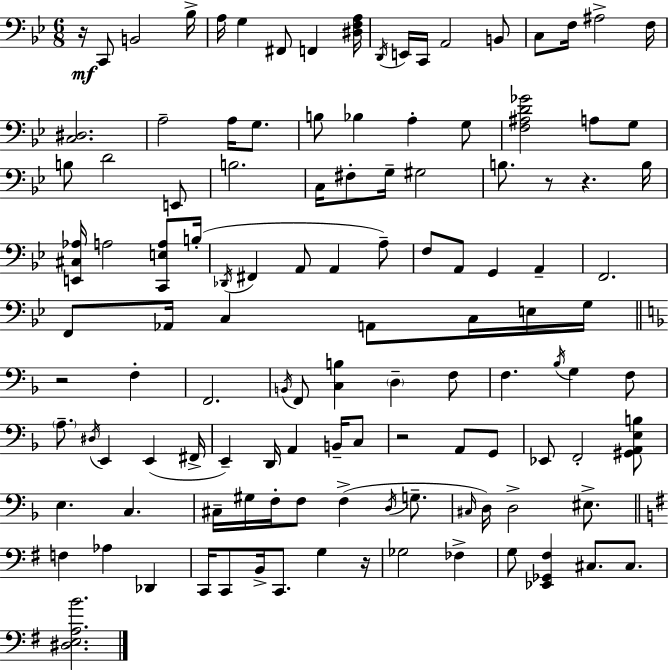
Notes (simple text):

R/s C2/e B2/h Bb3/s A3/s G3/q F#2/e F2/q [D#3,F3,A3]/s {D2/s} E2/s C2/s A2/h B2/e C3/e F3/s A#3/h F3/s [C3,D#3]/h. A3/h A3/s G3/e. B3/e Bb3/q A3/q G3/e [F3,A#3,D4,Gb4]/h A3/e G3/e B3/e D4/h E2/e B3/h. C3/s F#3/e G3/s G#3/h B3/e. R/e R/q. B3/s [E2,C#3,Ab3]/s A3/h [C2,E3,A3]/e B3/s {Db2/s} F#2/q A2/e A2/q A3/e F3/e A2/e G2/q A2/q F2/h. F2/e Ab2/s C3/q A2/e C3/s E3/s G3/s R/h F3/q F2/h. {B2/s} F2/e [C3,B3]/q D3/q F3/e F3/q. {Bb3/s} G3/q F3/e A3/e. {D#3/s} E2/q E2/q F#2/s E2/q D2/s A2/q B2/s C3/e R/h A2/e G2/e Eb2/e F2/h [G#2,A2,E3,B3]/e E3/q. C3/q. C#3/s G#3/s F3/s F3/e F3/q {D3/s} G3/e. {C#3/s} D3/s D3/h E#3/e. F3/q Ab3/q Db2/q C2/s C2/e B2/s C2/e. G3/q R/s Gb3/h Fb3/q G3/e [Eb2,Gb2,F#3]/q C#3/e. C#3/e. [D#3,E3,A3,B4]/h.